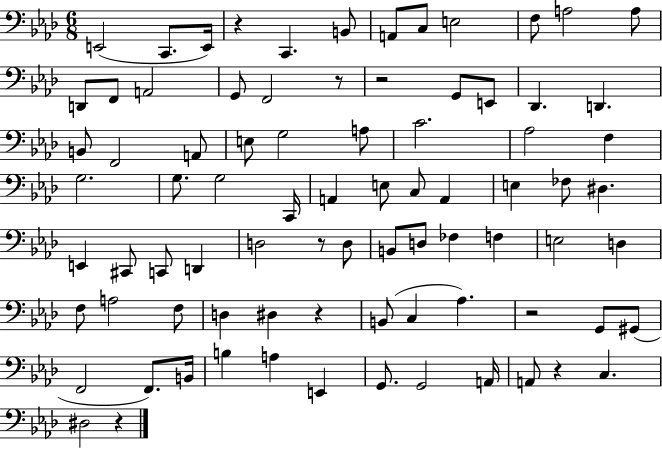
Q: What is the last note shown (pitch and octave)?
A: D#3